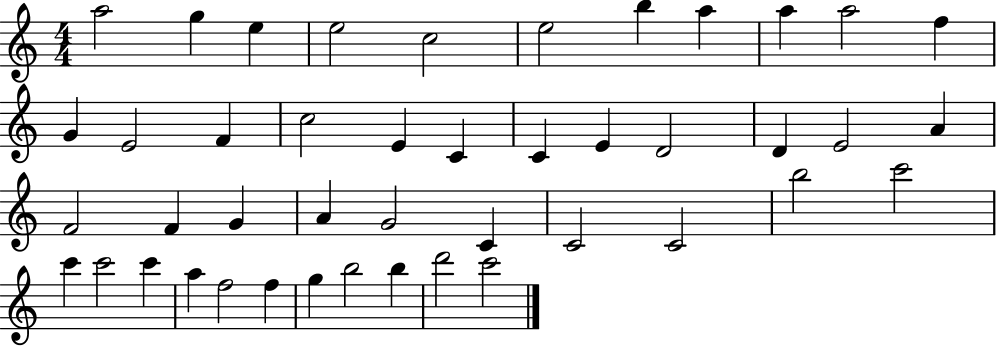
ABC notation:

X:1
T:
M:4/4
L:1/8
K:C
a4 g2 e2 | e4 c4 | e4 b2 a2 | a2 a4 f2 |
G2 E4 F2 | c4 E2 C2 | C2 E2 D4 | D2 E4 A2 |
F4 F2 G2 | A2 G4 C2 | C4 C4 | b4 c'4 |
c'2 c'4 c'2 | a2 f4 f2 | g2 b4 b2 | d'4 c'4 |]